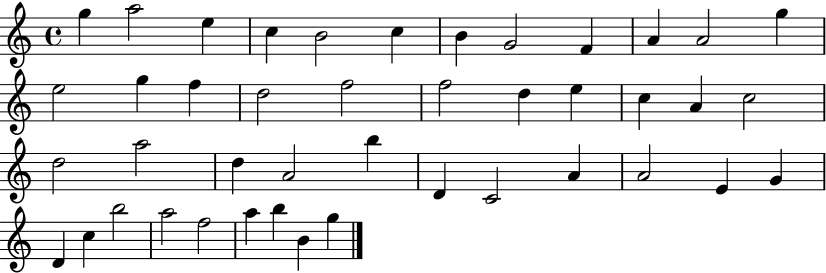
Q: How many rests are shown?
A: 0